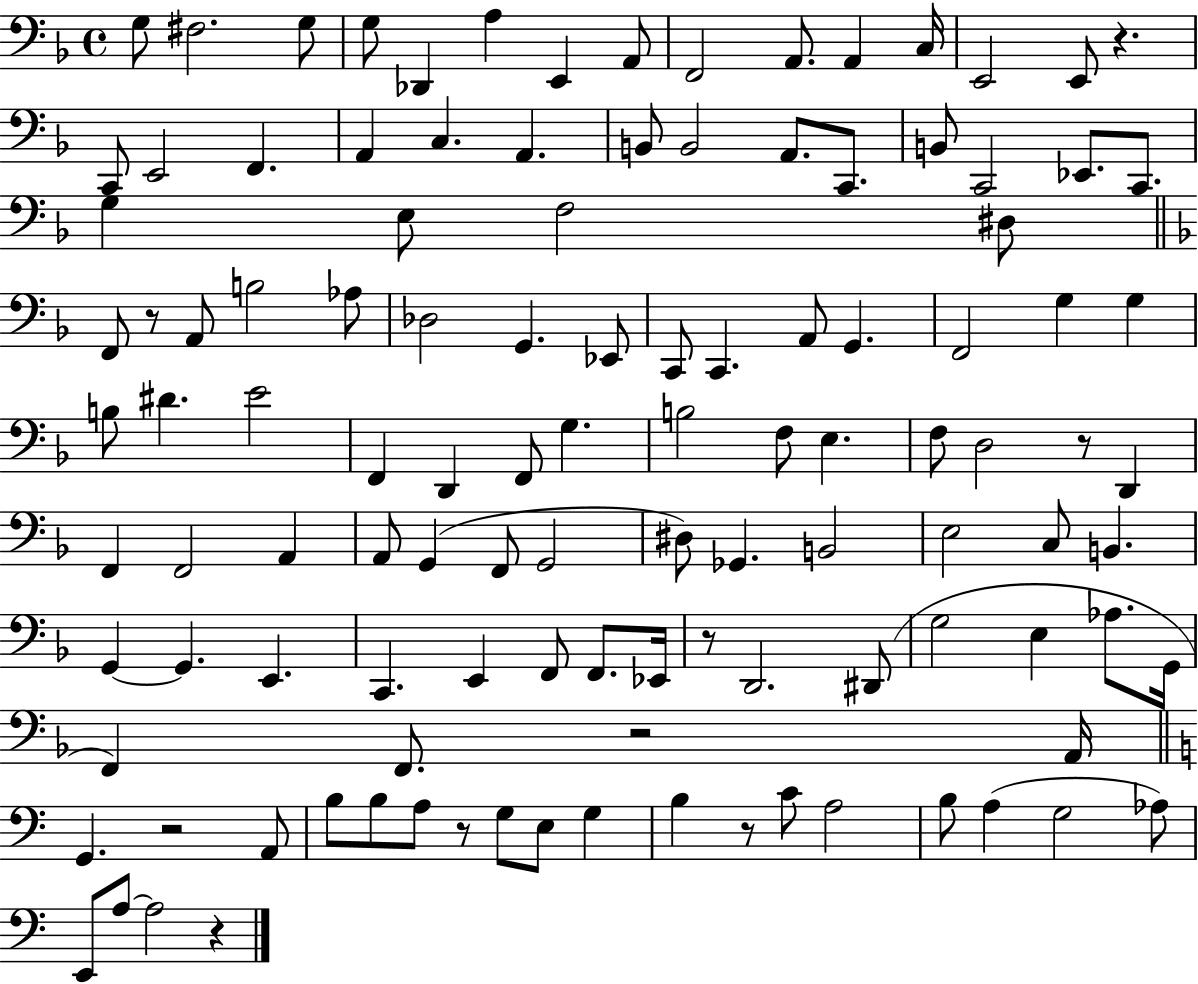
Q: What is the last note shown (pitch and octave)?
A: A3